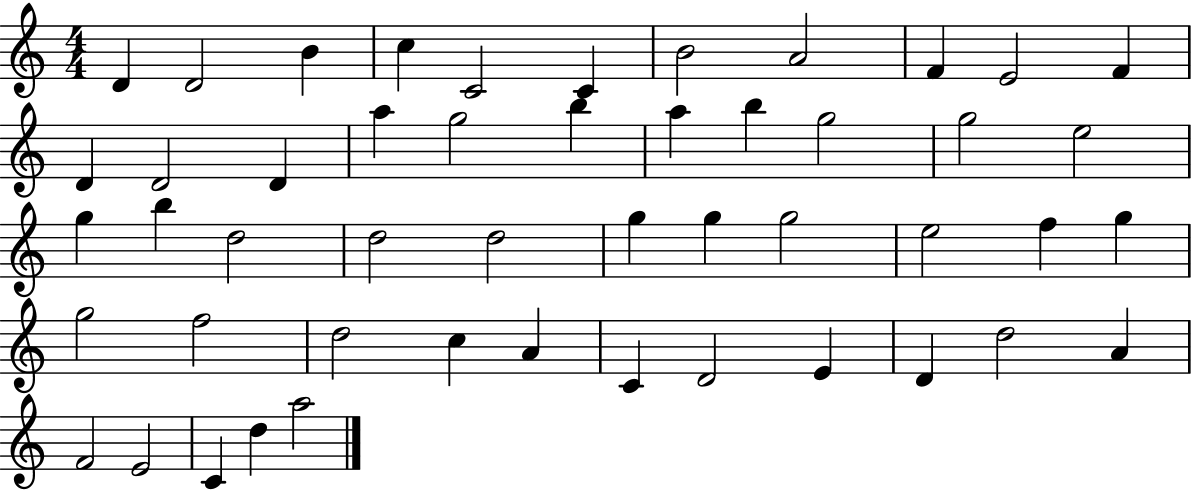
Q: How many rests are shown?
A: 0